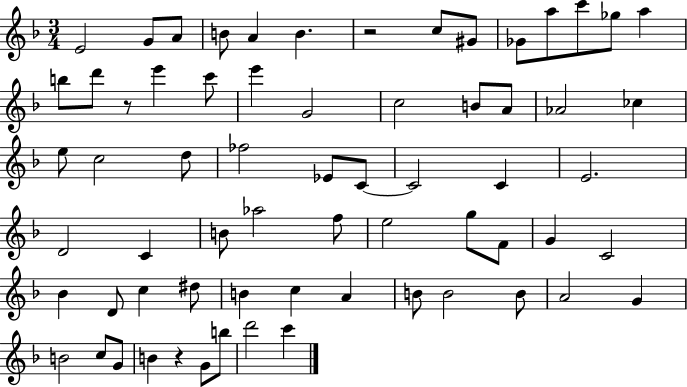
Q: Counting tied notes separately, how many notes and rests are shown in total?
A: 66